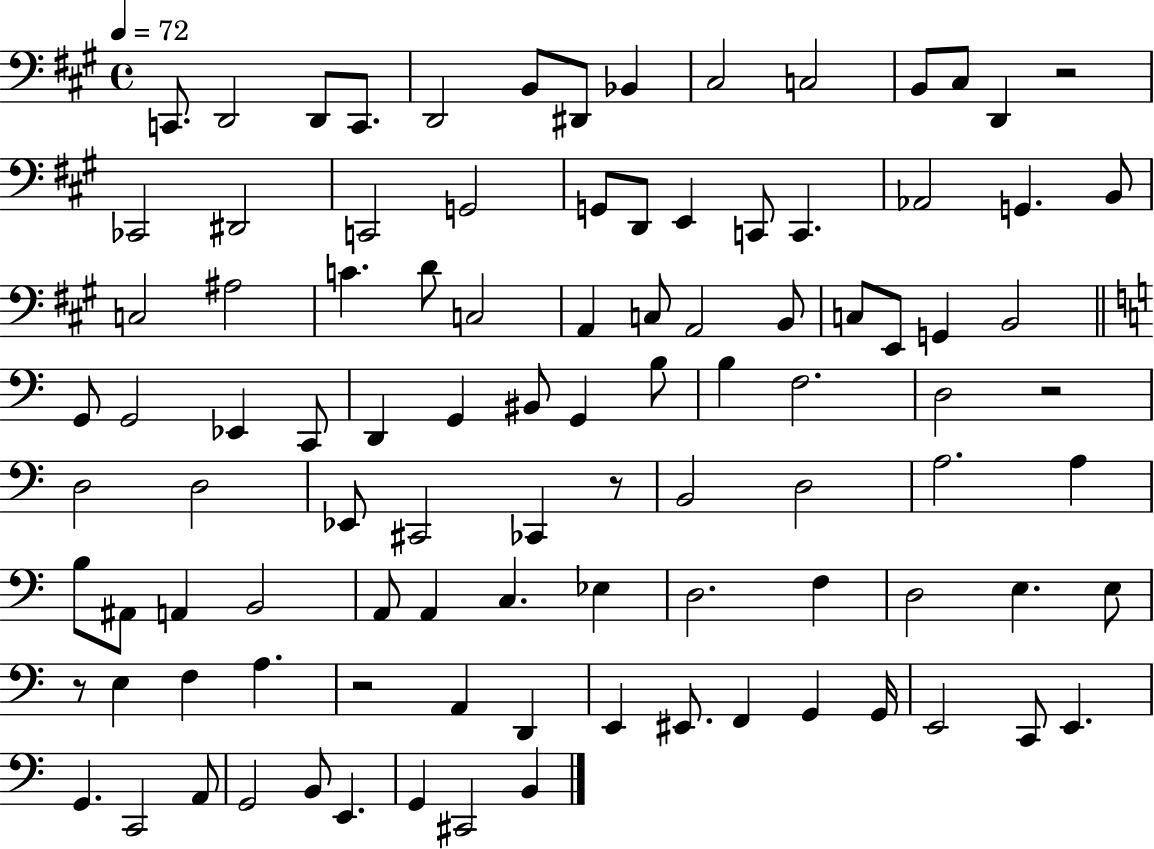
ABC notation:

X:1
T:
M:C
L:1/8
Q:1/4=72
K:A clef=bass
=C,,3/2 D,,4 D,, =C,,3/2 | D,,4 B,, ^D,, _B,,2 | C,4 =C,4 | B,, C, D,,2 z4 |
_C,,4 ^D,,4 | =C,,4 =G,,4 | =G,, D,, E,,2 =C,, =C,,3 | _A,,4 =G,,3 B,, |
=C,4 ^A,4 | =C3 D =C,4 | A,,2 =C, A,,4 B,, | =C, E,, =G,,2 B,,4 ||
K:Am clef=bass
G,, G,,4 _E,,2 C,, | D,,2 G,,2 ^B,, G,,2 =B, | B,2 F,6 | D,4 z4 |
D,4 D,4 | _E,, ^C,,4 _C,,2 z | B,,4 D,4 | A,6 A,2 |
B, ^A,, =A,,2 B,,4 | A,, A,,2 C,3 _E,2 | D,6 F,2 | D,4 E,3 E, |
z E,2 F,2 A,3 | z4 A,,2 D,,2 | E,,2 ^E,,3/2 F,,2 G,,2 G,,/2 | E,,4 C,, E,,3 |
G,,3 C,,4 A,, | G,,4 B,, E,,3 | G,,2 ^C,,4 B,,2 |]